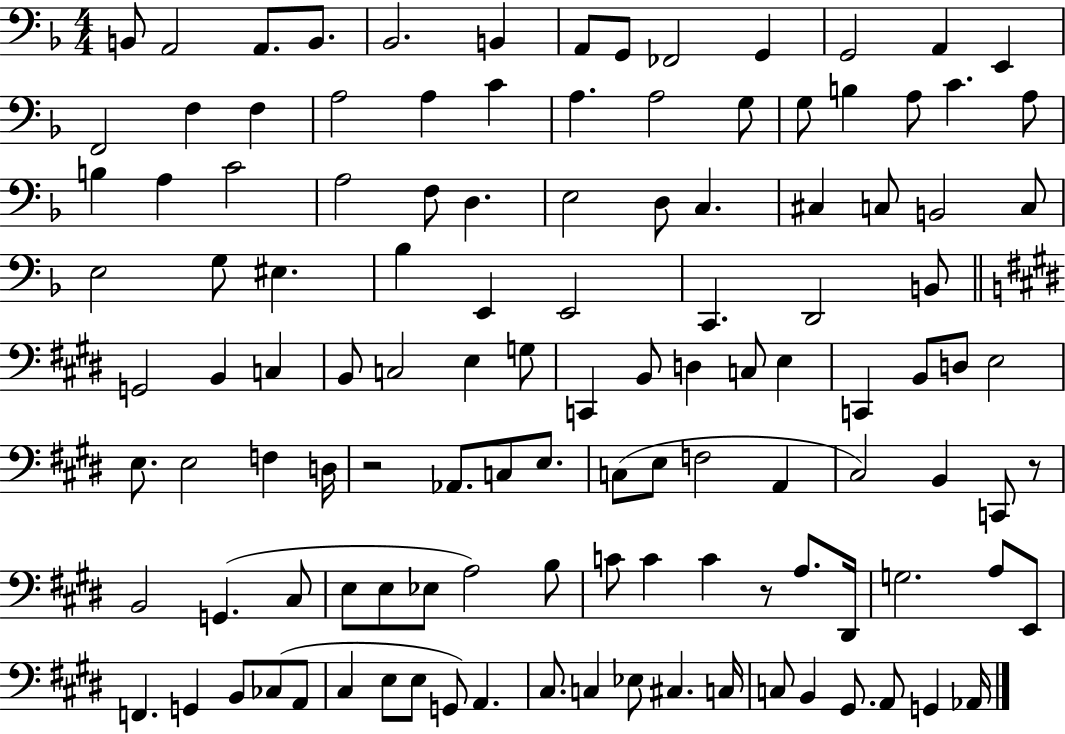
X:1
T:
M:4/4
L:1/8
K:F clef=bass
=B,, A,,4 A,,3/2 =B,,3/2 | B,,6 =B,,2 | A,, G,, _F,,4 G,,2 | G,,4 A,,2 E,,2 |
F,,4 F,2 F,2 | A,4 A,2 C2 | A,3 A,4 G, | G, =B,2 A, C3 A, |
=B,2 A,2 C4 | A,4 F, D,3 | E,4 D, C,3 | ^C,2 =C, =B,,4 =C, |
E,4 G, ^E,3 | B,2 E,,2 E,,4 | C,,3 D,,4 =B,, ||
K:E clef=bass
=G,,4 B,,2 =C,2 | B,, =C,4 E,2 =G, | =C,,2 B,, =D,2 =C, E,2 | =C,,2 B,, =D, E,4 |
E,3/2 E,4 =F,2 =D,/2 | z4 _A,,3/2 =C, E,3/2 | (=C, E, =F,4 A,,2 | C,4) B,,2 =C,, z |
B,,4 (=G,,3 C, | E, E, _E, A,4) B, | =C =C2 =C2 z A,3/2 D,,/2 | =G,6 A, E,, |
=F,,3 =G,,2 B,, (_C, A,, | C,2 E, E, =G,,) A,,3 | C,3/2 =C,2 _E, ^C,3 =C,/2 | =C, B,,2 G,,3/2 A,, =G,,2 _A,,/2 |]